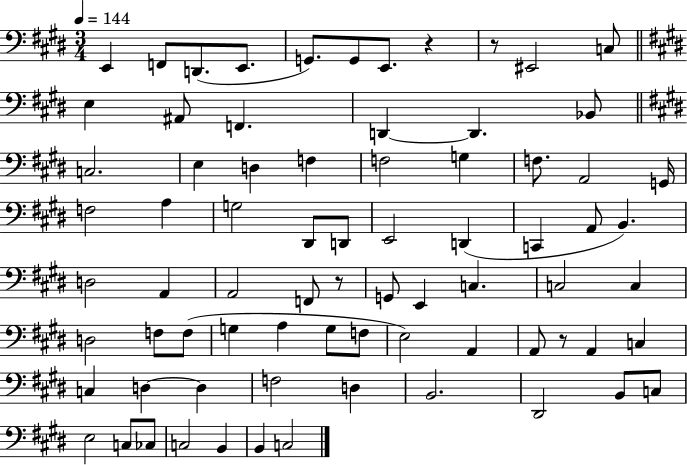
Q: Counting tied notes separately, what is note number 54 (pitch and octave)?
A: A2